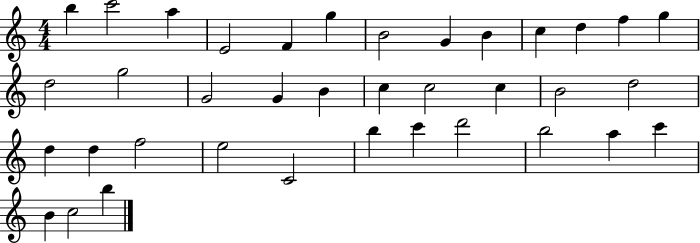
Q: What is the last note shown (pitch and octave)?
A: B5